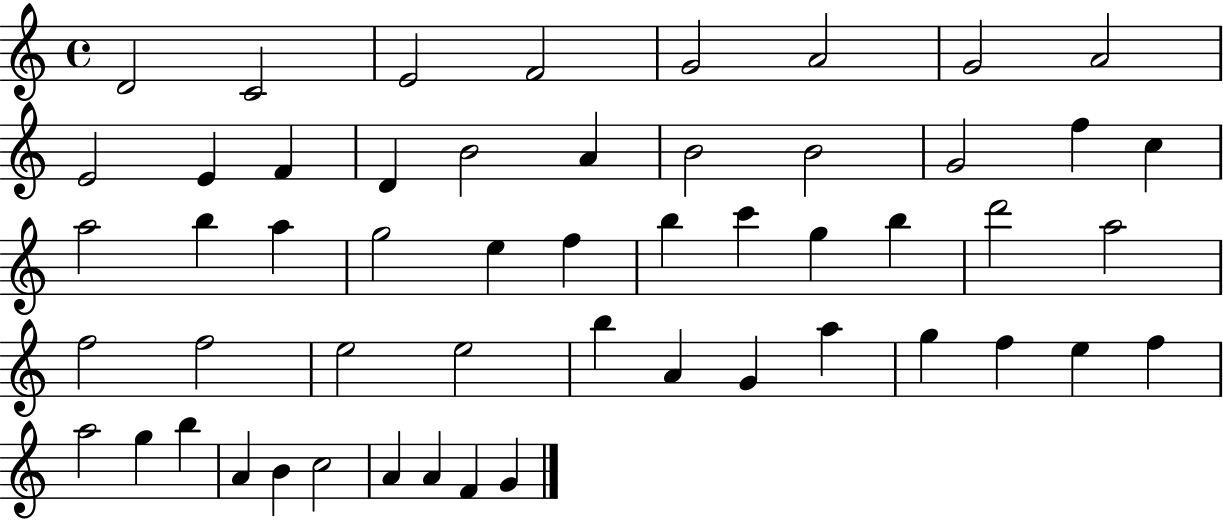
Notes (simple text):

D4/h C4/h E4/h F4/h G4/h A4/h G4/h A4/h E4/h E4/q F4/q D4/q B4/h A4/q B4/h B4/h G4/h F5/q C5/q A5/h B5/q A5/q G5/h E5/q F5/q B5/q C6/q G5/q B5/q D6/h A5/h F5/h F5/h E5/h E5/h B5/q A4/q G4/q A5/q G5/q F5/q E5/q F5/q A5/h G5/q B5/q A4/q B4/q C5/h A4/q A4/q F4/q G4/q